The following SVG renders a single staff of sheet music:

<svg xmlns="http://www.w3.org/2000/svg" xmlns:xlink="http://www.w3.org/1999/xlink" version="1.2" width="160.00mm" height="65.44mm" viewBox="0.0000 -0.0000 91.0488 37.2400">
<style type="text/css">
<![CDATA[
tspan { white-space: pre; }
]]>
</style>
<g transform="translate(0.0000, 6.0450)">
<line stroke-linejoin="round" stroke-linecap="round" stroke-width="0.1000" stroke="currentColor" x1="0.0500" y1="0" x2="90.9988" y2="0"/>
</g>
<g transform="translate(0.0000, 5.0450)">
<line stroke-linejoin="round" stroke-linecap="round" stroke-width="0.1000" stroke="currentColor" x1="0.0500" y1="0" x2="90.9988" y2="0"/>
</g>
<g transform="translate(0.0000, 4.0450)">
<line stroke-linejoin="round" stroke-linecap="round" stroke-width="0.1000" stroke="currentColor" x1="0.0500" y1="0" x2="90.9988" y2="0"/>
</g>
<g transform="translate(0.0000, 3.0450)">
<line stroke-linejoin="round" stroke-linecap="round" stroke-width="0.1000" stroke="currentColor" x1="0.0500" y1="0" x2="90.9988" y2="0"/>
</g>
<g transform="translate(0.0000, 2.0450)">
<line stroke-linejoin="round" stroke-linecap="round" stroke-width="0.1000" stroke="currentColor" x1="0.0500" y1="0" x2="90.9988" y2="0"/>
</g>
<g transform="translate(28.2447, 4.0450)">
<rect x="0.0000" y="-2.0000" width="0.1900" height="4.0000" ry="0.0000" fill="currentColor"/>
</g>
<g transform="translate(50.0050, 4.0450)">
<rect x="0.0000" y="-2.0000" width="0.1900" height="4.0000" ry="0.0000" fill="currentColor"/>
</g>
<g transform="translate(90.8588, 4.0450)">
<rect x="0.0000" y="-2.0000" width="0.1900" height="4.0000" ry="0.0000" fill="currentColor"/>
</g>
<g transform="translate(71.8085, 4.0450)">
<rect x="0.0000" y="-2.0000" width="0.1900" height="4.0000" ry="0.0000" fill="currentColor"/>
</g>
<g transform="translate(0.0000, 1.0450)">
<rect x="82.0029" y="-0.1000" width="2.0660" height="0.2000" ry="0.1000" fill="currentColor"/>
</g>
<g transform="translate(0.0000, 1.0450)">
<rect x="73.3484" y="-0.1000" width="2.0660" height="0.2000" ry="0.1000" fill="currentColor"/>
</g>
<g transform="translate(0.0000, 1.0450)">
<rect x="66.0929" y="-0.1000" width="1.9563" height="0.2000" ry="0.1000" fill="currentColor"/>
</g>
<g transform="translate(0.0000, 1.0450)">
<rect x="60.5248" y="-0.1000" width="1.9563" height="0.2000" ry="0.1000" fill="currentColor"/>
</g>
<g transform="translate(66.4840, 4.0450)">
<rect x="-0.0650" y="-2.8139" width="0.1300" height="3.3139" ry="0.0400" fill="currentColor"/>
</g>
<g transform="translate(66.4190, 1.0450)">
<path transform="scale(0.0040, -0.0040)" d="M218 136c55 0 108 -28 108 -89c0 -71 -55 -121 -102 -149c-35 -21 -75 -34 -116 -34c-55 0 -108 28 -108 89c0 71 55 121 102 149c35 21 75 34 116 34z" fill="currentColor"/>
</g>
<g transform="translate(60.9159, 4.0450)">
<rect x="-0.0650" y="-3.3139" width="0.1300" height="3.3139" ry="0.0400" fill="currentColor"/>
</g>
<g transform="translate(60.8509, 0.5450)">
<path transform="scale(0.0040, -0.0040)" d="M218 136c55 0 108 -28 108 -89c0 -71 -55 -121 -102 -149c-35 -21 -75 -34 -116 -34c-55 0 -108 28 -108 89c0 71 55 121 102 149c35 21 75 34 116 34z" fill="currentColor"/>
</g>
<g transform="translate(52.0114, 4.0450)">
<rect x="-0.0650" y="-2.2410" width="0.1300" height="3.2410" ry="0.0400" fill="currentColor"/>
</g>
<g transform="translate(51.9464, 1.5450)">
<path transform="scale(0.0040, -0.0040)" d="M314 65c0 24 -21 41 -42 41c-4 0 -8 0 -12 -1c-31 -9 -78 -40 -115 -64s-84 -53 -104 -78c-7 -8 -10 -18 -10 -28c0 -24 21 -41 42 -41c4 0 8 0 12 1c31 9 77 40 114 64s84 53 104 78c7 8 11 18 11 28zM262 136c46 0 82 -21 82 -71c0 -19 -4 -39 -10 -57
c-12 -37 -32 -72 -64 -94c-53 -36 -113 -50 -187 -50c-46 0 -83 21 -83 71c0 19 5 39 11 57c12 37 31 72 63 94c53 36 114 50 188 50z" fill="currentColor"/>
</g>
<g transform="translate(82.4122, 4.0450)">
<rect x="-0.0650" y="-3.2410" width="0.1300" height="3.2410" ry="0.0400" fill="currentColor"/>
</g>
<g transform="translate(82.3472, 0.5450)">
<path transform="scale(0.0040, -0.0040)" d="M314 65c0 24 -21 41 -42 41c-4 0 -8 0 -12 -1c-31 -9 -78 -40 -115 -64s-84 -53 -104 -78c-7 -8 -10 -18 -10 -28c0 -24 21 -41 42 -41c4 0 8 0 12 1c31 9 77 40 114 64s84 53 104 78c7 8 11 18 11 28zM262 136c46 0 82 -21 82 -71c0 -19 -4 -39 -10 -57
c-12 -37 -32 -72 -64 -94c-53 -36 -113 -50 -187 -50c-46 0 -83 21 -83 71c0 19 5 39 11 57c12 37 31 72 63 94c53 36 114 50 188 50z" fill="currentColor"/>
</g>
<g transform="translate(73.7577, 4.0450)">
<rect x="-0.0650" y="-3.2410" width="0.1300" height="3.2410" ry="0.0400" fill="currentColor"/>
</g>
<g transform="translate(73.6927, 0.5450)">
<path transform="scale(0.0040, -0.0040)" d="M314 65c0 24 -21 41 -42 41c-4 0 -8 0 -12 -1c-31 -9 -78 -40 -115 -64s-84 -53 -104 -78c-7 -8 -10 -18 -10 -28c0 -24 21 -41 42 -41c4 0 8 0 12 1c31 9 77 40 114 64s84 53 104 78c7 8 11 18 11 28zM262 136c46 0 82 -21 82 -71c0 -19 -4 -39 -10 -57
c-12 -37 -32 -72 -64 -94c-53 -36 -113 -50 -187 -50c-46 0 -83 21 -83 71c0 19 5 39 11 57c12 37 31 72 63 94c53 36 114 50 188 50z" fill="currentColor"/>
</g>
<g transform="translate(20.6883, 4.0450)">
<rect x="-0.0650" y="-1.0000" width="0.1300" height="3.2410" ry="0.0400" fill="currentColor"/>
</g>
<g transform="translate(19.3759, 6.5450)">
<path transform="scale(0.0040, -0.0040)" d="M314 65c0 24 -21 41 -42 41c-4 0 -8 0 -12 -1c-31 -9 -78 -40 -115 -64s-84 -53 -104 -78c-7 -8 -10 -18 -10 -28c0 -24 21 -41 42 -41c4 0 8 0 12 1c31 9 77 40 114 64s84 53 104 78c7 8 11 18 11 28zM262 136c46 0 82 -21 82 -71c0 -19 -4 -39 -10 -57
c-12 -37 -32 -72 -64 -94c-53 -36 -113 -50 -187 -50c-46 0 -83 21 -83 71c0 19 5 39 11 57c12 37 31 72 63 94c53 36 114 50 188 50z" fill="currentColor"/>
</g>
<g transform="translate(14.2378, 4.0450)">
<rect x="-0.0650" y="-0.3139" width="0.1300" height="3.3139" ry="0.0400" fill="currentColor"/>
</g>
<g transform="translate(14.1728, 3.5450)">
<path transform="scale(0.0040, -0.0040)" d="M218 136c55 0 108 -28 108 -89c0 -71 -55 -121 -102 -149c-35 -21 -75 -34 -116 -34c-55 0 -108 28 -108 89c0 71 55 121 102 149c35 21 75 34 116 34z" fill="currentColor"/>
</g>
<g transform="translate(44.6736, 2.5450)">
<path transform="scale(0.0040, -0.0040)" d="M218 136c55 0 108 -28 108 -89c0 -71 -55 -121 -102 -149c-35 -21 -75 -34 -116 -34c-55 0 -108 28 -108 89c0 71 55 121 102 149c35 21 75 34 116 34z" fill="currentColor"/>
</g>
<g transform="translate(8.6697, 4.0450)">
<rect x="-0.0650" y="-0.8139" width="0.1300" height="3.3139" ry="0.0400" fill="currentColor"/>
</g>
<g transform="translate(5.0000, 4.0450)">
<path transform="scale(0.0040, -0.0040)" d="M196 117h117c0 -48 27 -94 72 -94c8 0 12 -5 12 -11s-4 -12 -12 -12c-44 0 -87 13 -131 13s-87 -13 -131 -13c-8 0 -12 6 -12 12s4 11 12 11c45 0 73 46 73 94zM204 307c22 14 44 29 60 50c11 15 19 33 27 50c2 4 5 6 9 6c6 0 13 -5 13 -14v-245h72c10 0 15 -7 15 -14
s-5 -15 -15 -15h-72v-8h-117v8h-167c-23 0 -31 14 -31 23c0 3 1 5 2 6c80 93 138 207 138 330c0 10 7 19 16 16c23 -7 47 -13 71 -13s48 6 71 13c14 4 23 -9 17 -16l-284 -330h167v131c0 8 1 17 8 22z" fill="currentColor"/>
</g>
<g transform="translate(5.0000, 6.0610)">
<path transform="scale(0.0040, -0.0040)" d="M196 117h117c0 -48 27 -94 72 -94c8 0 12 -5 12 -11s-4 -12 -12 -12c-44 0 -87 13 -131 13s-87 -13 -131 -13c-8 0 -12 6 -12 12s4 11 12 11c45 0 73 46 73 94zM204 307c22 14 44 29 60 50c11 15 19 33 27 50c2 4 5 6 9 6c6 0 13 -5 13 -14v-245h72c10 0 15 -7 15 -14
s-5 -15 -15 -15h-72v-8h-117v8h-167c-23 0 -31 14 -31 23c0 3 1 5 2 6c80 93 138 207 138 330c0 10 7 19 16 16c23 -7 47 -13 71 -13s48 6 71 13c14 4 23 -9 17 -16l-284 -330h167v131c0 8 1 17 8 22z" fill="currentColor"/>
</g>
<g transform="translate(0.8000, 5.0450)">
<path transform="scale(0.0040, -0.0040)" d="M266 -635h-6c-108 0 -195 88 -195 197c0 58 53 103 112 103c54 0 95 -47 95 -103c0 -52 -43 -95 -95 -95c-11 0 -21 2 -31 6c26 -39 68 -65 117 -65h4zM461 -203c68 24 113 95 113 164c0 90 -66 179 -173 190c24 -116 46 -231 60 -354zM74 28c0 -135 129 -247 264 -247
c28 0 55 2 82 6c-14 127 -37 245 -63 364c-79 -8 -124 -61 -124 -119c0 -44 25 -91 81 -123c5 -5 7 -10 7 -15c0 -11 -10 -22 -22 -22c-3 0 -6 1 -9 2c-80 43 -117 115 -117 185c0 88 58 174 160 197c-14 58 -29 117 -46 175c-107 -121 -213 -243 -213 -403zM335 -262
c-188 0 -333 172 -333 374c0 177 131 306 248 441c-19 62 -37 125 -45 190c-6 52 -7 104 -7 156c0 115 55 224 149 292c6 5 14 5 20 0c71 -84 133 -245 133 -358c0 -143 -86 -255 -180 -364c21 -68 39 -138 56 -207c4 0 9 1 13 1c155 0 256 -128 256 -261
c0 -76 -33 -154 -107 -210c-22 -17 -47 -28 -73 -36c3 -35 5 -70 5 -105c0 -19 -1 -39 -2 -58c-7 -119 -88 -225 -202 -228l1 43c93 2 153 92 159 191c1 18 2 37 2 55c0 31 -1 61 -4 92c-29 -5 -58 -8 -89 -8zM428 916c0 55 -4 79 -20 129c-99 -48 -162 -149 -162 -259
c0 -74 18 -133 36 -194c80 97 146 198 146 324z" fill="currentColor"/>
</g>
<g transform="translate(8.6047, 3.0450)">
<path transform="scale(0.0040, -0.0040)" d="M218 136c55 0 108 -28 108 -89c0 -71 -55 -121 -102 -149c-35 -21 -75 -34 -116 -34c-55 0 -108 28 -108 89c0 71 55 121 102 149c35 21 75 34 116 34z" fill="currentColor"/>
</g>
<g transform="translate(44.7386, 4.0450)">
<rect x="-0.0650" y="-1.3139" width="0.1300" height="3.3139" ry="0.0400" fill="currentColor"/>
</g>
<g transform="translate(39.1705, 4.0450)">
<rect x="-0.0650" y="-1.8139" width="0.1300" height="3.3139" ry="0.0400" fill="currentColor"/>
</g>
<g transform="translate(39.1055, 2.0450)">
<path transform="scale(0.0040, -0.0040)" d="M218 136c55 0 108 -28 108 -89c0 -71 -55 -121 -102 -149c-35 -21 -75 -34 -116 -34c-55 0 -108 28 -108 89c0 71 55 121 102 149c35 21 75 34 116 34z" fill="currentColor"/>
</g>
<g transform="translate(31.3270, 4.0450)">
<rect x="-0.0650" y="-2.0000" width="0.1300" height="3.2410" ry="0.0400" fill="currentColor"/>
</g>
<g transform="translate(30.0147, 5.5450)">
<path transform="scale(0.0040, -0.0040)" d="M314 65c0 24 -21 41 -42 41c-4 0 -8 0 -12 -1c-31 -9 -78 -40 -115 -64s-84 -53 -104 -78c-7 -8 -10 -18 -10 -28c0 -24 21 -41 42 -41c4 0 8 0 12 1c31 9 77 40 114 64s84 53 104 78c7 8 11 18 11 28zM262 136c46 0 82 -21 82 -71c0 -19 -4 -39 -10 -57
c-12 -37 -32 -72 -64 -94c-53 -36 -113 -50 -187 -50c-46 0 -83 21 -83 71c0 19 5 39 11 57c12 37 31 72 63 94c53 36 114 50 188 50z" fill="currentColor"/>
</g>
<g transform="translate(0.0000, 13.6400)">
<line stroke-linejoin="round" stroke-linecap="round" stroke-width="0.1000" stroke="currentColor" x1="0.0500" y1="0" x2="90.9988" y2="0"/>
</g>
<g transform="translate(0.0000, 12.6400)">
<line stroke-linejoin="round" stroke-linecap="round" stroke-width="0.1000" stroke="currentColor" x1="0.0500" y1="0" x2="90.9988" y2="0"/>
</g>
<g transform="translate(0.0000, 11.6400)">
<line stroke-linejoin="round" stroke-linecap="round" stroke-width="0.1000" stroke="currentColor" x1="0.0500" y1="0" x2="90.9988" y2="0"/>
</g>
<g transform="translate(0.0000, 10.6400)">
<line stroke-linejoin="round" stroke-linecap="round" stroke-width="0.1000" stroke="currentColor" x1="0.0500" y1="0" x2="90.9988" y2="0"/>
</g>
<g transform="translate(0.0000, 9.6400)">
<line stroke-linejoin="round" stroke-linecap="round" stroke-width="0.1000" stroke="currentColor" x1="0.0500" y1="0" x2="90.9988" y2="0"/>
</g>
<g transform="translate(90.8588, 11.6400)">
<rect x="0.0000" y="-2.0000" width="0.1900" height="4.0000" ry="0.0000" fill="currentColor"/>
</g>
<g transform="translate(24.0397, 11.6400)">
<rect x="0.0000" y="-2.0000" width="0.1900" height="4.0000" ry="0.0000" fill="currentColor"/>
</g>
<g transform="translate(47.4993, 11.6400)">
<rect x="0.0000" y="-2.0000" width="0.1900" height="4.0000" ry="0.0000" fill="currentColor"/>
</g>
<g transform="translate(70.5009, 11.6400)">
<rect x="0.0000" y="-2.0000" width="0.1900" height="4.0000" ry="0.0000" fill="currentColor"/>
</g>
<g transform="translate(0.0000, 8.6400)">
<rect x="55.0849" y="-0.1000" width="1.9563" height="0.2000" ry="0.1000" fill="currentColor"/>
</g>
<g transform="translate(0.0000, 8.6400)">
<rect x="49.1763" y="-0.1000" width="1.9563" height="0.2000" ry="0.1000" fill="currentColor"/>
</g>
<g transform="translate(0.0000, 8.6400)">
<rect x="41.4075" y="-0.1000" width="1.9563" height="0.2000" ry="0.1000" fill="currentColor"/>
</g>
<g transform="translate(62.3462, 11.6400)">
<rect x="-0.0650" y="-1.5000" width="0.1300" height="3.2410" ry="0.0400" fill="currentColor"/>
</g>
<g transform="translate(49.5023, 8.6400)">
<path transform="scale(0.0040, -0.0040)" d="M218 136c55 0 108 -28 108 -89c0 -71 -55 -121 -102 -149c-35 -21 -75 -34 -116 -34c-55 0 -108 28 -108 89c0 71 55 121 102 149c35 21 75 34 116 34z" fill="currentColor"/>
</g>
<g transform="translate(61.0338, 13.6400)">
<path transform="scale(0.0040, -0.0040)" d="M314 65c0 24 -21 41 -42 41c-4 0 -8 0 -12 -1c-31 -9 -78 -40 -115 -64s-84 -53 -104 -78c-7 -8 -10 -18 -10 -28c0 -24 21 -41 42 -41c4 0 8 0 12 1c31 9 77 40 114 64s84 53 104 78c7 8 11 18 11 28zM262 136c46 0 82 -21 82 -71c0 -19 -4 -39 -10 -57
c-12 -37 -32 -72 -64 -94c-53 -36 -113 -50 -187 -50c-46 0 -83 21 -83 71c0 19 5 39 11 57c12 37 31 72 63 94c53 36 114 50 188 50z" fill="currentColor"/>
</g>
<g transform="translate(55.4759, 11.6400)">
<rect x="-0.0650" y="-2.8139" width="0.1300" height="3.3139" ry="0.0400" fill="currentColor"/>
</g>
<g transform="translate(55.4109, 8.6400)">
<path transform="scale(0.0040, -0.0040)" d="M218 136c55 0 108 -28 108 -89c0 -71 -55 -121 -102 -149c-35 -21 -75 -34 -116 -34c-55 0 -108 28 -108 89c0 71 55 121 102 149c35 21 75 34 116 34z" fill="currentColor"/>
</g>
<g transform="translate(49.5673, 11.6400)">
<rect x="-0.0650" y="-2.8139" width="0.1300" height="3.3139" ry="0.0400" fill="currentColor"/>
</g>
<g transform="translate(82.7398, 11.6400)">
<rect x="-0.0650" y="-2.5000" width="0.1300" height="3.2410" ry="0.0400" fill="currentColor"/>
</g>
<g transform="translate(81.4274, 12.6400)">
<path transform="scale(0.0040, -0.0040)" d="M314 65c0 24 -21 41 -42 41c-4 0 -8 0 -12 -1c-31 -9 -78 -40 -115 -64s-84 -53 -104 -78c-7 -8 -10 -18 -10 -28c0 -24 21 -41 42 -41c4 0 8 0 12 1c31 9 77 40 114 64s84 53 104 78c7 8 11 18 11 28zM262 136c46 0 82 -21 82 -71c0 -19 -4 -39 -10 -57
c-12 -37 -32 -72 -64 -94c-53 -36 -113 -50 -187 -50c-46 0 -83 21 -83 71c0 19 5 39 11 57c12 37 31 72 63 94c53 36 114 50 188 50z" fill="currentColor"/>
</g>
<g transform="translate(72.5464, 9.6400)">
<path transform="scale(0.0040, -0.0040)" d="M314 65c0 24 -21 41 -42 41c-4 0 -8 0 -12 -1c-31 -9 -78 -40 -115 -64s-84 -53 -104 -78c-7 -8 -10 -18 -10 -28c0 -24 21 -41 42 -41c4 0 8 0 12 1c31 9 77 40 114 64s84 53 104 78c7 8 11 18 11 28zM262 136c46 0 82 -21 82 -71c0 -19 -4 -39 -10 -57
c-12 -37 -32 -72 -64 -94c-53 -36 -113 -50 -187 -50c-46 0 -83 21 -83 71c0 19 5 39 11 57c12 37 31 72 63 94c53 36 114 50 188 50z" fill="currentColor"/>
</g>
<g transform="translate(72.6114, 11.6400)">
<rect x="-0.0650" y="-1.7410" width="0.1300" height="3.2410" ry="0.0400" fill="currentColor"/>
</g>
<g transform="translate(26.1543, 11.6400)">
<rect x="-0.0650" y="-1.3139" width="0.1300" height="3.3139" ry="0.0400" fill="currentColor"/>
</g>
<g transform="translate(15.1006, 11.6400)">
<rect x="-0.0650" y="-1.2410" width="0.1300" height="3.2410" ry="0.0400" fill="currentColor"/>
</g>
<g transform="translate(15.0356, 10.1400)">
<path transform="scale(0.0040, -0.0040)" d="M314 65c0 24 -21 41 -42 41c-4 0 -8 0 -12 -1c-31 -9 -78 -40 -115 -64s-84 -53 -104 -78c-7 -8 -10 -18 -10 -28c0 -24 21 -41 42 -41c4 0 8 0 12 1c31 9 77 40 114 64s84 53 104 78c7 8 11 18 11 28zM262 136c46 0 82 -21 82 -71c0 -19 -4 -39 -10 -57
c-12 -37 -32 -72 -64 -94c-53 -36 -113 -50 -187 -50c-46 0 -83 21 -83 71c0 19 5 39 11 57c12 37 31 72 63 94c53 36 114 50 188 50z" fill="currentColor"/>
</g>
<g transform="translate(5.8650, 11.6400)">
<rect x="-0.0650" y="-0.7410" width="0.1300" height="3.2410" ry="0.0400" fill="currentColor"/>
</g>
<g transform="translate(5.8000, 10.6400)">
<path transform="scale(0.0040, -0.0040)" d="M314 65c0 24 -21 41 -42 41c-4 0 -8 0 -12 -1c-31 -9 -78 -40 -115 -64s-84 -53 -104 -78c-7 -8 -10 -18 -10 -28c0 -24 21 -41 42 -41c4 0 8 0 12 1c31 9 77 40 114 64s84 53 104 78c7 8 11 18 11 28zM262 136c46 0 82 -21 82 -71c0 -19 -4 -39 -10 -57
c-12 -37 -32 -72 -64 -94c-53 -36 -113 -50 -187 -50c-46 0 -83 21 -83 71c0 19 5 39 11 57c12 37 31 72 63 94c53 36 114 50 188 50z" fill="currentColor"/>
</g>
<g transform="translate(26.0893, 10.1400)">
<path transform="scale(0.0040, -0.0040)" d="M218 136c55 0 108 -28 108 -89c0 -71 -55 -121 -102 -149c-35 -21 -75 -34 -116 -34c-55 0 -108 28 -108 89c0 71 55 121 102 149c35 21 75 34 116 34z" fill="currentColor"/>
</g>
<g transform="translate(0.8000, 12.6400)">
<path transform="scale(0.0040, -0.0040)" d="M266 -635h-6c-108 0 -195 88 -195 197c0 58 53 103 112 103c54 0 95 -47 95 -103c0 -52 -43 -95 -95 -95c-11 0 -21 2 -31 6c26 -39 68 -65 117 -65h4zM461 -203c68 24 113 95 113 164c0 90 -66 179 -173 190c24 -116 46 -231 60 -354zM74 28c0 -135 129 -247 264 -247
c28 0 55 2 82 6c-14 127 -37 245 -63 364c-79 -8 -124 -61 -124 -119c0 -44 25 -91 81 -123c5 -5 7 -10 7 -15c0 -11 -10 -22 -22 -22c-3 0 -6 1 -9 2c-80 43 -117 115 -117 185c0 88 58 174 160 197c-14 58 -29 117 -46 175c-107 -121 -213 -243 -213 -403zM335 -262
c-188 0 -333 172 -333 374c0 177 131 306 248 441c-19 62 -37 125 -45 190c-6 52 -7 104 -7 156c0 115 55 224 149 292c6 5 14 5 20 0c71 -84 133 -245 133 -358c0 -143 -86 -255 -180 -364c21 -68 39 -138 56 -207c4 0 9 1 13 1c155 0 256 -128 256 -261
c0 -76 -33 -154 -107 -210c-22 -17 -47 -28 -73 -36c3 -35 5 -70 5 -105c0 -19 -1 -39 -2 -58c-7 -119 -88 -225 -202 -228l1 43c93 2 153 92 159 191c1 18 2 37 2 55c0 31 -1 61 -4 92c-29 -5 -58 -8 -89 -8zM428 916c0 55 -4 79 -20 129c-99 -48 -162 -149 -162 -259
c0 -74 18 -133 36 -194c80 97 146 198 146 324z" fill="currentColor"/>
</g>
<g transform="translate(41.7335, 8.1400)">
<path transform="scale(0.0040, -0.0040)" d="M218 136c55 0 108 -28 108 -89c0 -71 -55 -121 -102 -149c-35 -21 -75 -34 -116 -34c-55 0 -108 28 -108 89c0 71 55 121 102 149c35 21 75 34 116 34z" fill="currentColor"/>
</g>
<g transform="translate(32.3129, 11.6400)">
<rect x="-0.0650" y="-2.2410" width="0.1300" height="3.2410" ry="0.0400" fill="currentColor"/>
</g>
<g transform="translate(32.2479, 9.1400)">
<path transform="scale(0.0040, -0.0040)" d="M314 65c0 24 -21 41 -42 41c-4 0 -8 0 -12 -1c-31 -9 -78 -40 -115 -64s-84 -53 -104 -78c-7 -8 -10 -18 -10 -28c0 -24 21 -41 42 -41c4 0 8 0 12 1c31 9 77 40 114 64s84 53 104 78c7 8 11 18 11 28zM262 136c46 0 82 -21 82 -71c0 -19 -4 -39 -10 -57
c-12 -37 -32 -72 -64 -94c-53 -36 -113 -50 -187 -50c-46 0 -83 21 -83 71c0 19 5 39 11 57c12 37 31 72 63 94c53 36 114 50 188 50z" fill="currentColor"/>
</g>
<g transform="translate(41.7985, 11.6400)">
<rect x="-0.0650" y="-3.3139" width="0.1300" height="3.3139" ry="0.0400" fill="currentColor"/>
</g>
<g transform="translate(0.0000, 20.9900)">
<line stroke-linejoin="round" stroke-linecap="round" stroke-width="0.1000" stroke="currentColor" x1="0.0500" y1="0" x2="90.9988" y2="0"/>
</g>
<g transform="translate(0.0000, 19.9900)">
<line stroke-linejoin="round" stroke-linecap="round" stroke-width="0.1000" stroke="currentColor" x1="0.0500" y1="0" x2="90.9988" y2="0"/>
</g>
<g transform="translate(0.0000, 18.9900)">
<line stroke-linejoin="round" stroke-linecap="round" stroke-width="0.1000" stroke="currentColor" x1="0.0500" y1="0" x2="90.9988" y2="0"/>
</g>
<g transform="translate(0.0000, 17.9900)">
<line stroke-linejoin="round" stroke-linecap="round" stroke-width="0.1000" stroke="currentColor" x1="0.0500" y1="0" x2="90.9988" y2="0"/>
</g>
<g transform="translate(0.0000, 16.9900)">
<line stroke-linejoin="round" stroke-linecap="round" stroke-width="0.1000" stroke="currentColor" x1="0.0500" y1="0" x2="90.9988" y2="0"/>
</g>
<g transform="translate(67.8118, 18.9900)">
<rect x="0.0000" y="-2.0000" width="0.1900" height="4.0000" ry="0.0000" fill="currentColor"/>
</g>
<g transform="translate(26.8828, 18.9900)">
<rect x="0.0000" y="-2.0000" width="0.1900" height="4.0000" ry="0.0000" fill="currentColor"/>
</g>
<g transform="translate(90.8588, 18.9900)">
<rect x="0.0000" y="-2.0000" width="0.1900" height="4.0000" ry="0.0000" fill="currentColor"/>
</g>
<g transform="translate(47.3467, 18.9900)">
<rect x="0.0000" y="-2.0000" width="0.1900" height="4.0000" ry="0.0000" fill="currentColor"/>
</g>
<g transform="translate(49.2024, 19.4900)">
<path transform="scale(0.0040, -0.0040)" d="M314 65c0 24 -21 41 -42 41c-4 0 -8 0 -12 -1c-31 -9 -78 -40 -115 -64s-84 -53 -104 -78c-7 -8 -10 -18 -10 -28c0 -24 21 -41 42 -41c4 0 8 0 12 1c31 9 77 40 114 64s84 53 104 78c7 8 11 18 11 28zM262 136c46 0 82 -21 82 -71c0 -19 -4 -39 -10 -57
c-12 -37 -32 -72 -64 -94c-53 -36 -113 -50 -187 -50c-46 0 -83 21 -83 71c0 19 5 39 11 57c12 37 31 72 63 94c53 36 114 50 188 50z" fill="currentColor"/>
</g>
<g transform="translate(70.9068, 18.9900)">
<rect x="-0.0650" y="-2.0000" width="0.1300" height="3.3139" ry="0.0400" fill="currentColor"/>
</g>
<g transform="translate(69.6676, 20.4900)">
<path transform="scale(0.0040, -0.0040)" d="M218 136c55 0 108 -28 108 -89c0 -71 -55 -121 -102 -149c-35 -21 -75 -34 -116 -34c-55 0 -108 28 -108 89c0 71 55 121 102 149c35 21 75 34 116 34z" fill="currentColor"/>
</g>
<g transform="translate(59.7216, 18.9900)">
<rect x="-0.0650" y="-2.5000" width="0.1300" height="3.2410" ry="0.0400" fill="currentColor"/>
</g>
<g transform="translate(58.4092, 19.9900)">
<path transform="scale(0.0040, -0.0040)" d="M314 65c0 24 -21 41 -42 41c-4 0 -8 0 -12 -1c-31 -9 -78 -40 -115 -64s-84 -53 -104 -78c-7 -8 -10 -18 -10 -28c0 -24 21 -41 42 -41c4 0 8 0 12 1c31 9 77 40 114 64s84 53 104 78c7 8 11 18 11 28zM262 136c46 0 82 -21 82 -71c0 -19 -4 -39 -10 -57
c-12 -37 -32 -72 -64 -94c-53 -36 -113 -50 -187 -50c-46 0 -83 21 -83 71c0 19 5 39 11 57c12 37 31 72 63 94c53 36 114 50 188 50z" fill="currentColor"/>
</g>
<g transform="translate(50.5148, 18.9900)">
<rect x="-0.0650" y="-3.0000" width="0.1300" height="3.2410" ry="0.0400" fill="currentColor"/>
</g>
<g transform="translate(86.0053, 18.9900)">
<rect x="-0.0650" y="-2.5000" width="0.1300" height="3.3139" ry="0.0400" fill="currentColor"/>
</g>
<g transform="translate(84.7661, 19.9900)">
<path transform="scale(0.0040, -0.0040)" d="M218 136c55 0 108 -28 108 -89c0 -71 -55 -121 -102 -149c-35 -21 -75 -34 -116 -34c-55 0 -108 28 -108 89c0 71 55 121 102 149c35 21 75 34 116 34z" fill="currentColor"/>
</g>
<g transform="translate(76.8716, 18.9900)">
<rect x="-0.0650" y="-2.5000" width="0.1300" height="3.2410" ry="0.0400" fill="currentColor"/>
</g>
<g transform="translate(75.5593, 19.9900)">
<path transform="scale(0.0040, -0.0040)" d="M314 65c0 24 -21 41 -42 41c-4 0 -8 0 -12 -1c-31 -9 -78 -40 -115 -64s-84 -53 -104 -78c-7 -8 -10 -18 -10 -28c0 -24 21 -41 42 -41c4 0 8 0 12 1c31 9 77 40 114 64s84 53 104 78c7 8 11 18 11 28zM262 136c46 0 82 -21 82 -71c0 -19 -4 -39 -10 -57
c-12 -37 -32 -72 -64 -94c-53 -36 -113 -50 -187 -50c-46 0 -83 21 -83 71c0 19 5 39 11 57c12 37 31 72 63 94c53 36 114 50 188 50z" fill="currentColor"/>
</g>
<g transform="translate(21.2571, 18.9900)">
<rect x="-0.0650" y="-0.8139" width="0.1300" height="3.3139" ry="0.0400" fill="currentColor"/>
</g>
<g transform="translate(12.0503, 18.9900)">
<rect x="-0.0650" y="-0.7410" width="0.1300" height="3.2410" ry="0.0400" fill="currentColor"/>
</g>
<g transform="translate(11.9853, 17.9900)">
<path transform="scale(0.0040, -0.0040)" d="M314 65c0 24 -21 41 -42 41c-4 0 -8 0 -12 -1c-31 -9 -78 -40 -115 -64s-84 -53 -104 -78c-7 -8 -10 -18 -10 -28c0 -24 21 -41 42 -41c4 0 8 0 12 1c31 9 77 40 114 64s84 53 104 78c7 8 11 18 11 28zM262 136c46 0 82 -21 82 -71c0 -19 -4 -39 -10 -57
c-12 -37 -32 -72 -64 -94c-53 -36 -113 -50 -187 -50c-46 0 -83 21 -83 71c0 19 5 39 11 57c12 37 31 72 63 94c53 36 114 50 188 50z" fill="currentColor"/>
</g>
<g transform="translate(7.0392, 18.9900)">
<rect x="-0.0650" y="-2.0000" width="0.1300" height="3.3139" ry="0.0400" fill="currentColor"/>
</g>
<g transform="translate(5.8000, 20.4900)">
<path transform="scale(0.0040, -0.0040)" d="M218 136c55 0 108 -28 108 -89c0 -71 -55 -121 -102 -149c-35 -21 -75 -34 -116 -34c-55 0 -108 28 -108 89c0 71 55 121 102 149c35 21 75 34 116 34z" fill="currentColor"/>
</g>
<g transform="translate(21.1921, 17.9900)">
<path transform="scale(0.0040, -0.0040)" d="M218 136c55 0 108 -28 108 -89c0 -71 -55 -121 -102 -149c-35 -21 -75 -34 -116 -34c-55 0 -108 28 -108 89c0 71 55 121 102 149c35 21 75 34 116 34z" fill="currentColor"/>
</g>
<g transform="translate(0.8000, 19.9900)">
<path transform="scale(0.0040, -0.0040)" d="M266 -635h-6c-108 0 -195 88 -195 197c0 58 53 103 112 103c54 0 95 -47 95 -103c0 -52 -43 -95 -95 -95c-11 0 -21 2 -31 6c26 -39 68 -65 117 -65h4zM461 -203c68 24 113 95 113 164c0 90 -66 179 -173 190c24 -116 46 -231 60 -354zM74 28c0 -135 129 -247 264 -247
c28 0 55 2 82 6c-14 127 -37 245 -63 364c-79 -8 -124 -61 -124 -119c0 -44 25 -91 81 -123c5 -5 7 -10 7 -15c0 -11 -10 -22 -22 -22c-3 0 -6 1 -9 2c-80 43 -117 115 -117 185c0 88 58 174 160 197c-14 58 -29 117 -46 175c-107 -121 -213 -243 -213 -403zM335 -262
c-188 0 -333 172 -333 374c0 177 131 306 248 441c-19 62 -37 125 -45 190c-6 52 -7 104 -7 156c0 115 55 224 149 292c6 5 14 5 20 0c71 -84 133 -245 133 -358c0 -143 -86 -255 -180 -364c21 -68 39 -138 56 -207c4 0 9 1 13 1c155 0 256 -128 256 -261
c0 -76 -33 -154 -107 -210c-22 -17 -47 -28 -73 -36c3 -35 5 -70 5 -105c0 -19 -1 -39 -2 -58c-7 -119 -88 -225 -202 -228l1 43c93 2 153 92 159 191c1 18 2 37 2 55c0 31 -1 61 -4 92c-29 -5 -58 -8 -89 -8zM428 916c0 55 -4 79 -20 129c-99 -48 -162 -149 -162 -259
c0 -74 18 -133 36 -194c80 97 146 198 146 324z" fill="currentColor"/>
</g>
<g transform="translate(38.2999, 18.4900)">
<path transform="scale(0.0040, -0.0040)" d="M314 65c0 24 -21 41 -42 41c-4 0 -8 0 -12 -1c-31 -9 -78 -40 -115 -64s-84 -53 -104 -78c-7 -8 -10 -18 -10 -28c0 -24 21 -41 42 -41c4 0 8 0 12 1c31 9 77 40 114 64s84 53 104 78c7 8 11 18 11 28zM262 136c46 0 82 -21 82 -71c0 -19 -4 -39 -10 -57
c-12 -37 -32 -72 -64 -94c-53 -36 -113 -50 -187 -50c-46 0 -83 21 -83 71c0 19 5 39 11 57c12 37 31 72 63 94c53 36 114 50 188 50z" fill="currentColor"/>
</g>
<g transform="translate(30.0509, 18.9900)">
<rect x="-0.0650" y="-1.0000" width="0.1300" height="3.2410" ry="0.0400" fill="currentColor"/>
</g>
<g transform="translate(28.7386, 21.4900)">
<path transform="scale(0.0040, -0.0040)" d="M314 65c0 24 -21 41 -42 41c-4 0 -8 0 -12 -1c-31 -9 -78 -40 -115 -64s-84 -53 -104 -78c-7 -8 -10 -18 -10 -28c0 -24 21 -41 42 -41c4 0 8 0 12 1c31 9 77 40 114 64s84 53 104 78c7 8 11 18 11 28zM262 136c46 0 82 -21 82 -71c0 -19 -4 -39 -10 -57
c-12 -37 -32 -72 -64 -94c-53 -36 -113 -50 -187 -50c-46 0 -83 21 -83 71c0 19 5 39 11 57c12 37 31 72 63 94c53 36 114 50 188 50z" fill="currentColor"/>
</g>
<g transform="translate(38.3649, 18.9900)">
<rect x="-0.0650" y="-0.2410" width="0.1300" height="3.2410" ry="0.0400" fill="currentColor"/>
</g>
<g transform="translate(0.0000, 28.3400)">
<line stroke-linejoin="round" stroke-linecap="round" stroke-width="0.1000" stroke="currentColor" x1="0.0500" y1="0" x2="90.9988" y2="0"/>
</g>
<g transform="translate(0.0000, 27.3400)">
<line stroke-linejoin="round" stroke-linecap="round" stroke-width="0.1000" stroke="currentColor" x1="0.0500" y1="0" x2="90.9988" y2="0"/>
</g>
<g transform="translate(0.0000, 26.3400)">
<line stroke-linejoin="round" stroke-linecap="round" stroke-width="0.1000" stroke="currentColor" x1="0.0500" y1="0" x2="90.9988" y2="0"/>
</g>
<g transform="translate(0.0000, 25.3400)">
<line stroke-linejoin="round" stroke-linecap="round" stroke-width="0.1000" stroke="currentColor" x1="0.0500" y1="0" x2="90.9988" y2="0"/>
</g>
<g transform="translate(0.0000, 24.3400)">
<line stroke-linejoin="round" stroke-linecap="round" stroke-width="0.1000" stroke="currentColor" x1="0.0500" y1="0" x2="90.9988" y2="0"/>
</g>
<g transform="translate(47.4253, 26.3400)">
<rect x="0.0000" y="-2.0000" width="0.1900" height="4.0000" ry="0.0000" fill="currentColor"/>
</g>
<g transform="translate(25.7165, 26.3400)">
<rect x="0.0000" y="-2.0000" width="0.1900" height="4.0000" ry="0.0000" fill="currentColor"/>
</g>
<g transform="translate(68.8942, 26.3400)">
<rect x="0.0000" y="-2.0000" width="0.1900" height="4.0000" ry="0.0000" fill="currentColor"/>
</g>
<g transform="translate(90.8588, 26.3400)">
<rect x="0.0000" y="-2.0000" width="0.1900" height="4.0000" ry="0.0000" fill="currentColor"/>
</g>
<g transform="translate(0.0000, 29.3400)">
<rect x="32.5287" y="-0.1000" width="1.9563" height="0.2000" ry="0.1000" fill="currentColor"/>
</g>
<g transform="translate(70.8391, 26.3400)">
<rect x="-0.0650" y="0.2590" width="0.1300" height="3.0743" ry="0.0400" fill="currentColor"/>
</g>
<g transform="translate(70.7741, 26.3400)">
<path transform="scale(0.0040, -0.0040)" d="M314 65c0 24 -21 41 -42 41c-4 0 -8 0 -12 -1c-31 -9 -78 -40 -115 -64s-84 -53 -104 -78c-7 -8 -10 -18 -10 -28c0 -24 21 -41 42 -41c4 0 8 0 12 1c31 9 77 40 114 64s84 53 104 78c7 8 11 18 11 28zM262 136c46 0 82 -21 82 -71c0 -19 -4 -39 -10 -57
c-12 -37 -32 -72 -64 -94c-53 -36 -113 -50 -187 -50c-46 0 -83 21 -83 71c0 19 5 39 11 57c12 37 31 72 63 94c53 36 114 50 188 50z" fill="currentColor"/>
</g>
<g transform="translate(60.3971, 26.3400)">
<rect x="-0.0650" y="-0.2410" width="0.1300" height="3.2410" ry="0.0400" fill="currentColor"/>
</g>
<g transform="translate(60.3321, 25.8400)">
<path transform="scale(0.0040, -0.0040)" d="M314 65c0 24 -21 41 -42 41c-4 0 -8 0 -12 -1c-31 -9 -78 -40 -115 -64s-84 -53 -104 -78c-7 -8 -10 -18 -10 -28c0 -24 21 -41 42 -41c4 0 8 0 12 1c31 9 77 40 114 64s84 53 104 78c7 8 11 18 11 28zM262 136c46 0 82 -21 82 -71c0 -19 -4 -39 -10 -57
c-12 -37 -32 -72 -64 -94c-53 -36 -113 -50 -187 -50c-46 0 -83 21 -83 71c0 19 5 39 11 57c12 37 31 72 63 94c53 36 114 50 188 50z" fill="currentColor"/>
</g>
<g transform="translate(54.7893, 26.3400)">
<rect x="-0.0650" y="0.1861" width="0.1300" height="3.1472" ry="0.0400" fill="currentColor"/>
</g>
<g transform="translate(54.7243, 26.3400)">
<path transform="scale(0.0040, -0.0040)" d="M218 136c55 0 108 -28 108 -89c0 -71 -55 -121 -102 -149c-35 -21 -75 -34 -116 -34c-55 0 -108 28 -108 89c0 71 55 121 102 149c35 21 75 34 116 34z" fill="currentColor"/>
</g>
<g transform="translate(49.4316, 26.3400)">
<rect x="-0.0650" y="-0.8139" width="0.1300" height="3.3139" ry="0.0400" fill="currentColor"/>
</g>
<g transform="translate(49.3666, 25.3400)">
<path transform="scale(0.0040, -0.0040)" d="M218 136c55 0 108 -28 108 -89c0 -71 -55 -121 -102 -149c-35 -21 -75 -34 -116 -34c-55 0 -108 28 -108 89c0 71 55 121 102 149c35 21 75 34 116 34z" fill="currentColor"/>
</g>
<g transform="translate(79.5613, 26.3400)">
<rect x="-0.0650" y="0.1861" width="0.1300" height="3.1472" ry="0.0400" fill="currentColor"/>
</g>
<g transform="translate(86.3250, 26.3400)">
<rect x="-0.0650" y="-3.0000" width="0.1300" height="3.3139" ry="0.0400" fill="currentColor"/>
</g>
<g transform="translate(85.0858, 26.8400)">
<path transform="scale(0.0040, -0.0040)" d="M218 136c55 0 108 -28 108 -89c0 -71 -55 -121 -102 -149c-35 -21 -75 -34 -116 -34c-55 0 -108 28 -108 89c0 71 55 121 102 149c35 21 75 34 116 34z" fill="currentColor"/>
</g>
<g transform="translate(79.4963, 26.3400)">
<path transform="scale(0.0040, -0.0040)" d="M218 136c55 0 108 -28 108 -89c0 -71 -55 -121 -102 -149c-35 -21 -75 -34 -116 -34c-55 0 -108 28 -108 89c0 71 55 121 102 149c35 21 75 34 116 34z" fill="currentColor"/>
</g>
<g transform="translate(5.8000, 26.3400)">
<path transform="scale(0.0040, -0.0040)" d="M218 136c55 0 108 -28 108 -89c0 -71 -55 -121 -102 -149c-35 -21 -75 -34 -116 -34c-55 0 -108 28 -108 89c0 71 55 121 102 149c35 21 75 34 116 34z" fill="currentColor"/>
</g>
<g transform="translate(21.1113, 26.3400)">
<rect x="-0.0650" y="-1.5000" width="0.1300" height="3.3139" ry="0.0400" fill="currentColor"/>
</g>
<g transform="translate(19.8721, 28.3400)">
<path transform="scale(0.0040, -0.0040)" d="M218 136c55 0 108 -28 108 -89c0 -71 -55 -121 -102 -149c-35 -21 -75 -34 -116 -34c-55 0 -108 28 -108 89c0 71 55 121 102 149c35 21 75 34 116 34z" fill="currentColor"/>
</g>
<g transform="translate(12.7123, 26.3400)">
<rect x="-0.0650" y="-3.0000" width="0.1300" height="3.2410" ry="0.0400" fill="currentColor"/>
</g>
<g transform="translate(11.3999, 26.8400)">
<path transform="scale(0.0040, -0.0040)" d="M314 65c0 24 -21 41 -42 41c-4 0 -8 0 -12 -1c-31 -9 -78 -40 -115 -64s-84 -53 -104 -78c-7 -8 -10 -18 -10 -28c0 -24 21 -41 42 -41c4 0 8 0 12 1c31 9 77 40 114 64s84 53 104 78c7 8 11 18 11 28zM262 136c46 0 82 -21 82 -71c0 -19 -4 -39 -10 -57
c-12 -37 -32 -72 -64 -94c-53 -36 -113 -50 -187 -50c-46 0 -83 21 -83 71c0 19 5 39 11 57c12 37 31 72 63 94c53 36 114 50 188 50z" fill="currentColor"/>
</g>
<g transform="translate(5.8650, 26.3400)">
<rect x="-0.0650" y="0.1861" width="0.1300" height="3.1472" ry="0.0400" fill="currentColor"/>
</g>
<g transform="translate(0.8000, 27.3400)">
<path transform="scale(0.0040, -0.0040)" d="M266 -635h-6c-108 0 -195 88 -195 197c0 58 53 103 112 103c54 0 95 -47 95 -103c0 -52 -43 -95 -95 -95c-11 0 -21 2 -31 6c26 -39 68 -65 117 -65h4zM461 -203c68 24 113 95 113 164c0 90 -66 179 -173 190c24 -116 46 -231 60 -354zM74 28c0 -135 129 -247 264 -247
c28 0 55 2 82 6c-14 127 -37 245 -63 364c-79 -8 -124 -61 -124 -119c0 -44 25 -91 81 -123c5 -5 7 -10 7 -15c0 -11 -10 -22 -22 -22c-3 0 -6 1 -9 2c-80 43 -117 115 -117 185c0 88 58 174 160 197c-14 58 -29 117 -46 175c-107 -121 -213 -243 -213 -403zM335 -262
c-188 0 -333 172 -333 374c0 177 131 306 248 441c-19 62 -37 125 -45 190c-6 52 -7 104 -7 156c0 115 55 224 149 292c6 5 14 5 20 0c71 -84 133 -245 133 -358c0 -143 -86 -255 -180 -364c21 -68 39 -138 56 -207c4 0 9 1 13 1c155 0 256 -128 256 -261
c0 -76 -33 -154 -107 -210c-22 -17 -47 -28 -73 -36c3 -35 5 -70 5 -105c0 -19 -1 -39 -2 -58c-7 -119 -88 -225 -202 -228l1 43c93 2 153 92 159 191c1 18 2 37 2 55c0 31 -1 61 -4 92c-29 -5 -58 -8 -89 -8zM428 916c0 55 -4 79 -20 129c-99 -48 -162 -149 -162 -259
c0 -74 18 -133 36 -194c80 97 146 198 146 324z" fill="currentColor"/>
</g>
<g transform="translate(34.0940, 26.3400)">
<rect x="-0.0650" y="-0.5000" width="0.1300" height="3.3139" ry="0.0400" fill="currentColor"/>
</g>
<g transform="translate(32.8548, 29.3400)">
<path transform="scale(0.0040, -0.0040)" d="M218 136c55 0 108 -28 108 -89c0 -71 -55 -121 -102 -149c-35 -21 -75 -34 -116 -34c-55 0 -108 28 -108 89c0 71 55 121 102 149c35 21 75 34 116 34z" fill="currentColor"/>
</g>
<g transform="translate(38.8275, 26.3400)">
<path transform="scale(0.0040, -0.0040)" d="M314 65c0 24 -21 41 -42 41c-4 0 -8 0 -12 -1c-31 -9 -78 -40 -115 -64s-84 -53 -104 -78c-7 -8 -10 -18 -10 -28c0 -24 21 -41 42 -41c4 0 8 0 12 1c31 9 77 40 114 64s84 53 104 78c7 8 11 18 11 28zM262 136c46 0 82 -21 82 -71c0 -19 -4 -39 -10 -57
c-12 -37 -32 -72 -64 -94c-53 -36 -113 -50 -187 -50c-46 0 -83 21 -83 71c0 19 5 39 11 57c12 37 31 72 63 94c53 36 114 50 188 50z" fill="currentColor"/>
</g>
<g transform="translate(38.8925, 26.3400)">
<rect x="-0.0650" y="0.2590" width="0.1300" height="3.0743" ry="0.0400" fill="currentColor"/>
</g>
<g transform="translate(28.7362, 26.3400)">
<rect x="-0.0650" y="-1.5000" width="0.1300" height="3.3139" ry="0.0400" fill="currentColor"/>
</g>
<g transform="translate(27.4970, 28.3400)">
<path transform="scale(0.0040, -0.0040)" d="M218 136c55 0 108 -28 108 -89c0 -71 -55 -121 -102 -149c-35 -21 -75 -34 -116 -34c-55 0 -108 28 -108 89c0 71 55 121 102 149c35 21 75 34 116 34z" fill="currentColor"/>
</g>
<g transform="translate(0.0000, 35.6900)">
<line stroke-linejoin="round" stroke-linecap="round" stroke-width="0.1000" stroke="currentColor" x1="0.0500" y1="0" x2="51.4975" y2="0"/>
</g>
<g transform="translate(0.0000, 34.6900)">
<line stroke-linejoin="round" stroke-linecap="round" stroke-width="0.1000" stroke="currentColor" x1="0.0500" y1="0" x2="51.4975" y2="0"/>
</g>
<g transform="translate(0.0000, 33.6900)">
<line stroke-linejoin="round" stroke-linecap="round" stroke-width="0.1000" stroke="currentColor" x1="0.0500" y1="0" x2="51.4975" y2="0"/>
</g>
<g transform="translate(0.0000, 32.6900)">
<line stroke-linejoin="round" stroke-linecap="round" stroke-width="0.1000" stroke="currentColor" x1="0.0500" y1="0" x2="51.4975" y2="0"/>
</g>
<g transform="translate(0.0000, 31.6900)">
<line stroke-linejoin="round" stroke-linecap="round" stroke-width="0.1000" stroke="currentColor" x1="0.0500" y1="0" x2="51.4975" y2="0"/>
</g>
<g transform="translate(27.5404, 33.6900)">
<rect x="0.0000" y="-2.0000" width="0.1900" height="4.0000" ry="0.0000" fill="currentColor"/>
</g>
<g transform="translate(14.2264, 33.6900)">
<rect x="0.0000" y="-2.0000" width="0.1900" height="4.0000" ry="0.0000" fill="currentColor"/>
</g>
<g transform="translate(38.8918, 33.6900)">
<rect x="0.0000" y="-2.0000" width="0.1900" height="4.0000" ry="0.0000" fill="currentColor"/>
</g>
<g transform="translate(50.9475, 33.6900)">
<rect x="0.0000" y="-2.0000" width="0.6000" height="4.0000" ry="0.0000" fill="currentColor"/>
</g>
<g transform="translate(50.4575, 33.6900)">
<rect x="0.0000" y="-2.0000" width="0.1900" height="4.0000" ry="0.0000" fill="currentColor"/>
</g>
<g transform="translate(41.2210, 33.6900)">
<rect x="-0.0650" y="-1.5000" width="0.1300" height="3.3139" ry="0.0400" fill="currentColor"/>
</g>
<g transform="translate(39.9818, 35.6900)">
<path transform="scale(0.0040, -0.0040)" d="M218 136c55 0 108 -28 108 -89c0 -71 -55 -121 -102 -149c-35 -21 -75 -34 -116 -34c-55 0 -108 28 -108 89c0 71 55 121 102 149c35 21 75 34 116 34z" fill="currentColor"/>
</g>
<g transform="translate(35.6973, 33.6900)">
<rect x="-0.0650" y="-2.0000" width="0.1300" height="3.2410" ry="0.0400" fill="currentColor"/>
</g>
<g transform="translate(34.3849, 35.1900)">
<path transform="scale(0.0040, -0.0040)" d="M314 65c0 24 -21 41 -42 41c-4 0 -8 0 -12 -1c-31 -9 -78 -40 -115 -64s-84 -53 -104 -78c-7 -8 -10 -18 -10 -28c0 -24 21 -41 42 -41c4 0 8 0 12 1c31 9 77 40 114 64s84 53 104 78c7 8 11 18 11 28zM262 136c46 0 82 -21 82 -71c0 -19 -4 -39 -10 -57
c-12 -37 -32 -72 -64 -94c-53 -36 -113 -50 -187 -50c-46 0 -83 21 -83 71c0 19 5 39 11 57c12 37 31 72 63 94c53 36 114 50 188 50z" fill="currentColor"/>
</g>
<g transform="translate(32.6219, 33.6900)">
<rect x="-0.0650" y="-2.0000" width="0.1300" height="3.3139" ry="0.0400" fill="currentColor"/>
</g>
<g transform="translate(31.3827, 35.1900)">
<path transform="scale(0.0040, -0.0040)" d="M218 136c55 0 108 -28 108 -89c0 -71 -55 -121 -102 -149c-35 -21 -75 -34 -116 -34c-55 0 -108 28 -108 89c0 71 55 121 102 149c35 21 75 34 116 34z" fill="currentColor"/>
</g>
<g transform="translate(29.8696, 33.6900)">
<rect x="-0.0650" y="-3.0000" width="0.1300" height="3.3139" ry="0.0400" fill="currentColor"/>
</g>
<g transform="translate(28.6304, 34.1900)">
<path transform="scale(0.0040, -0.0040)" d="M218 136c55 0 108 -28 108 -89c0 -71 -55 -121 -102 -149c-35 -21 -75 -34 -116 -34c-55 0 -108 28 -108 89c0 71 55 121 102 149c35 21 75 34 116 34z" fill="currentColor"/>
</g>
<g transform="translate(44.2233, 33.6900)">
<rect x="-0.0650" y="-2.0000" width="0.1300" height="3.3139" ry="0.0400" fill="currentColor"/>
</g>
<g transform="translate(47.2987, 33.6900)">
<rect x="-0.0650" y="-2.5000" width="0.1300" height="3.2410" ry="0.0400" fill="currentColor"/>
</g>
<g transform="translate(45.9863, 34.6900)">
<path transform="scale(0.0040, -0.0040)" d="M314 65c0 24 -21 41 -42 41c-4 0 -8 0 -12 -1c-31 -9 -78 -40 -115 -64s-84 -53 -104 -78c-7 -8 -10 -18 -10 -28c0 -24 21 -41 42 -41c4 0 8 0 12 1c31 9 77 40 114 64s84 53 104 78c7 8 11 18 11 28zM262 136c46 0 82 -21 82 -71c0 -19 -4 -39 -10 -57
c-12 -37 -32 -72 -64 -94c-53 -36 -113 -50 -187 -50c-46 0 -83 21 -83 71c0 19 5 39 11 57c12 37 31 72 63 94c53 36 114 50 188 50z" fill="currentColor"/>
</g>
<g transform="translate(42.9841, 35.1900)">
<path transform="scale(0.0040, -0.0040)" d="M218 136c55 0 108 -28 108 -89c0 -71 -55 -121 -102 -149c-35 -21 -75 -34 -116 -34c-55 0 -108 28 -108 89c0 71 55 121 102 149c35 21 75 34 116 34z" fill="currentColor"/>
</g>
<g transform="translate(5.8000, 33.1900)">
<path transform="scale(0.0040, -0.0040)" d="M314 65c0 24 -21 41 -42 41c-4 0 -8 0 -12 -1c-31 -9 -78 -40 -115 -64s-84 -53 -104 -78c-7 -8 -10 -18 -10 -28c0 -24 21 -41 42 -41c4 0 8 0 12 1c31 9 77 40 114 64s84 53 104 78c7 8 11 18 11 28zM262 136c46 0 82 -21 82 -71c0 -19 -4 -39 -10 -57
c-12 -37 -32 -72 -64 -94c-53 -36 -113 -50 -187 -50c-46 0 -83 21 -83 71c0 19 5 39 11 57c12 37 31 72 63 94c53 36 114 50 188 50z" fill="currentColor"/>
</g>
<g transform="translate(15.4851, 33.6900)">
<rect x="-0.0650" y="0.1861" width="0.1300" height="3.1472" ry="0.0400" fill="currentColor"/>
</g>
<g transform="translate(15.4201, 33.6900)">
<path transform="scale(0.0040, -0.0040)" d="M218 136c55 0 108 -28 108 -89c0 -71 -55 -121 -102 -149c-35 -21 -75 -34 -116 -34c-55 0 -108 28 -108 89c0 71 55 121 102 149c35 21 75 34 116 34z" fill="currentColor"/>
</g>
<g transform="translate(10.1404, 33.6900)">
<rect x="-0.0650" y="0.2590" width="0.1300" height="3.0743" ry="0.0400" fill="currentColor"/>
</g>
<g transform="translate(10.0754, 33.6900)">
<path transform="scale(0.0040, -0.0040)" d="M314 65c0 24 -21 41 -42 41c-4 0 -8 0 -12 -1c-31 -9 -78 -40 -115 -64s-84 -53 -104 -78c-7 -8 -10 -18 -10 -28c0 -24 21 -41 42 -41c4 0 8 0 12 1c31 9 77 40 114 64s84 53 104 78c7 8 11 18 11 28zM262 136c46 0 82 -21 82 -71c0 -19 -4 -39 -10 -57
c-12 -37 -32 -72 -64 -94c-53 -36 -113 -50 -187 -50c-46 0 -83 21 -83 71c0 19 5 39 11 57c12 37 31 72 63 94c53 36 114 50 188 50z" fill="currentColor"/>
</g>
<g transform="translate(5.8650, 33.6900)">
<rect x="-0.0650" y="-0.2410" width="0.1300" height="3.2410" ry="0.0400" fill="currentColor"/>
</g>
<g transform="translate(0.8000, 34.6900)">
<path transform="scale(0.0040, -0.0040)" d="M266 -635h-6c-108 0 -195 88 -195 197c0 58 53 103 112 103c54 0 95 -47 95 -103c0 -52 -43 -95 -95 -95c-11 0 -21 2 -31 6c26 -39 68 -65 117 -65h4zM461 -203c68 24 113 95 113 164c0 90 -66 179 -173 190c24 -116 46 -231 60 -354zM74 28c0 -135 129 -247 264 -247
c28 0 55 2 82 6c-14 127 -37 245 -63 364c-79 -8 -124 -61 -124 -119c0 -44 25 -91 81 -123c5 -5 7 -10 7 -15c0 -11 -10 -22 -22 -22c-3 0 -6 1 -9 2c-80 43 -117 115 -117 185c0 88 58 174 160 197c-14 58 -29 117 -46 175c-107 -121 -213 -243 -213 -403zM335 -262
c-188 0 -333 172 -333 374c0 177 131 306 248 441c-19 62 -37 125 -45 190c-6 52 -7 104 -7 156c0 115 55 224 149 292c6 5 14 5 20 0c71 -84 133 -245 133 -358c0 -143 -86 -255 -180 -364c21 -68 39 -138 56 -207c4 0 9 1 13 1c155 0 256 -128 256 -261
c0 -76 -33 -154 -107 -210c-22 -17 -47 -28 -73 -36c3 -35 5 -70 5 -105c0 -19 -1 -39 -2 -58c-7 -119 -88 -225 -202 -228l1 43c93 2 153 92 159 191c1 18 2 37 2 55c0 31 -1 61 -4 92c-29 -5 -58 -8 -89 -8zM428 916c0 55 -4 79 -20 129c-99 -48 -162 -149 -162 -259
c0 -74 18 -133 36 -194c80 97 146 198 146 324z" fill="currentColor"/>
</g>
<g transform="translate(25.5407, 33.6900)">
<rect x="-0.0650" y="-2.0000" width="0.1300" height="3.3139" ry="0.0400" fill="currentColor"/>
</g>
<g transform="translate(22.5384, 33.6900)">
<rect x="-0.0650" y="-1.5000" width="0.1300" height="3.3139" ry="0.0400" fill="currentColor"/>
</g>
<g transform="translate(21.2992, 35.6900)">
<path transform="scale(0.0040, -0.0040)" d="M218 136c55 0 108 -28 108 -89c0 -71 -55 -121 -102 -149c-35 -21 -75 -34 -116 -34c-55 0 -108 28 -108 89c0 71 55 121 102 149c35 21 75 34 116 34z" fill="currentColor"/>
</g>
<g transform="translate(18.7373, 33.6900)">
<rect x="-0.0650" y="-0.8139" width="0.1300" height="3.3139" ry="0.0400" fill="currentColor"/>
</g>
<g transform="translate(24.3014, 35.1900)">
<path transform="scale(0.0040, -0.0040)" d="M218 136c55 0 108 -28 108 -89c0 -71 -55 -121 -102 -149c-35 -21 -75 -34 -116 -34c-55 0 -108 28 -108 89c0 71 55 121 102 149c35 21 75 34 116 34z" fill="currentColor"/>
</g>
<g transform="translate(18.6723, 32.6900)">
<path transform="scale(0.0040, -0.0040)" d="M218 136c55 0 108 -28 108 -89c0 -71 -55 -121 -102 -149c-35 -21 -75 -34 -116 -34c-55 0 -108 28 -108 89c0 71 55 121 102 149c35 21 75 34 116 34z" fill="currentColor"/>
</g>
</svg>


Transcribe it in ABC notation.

X:1
T:
M:4/4
L:1/8
K:C
d2 c2 D4 | F4 f2 e2 | g4 b2 a2 | b4 b4 |
d4 e4 | e2 g4 b2 | a2 a2 E4 | f4 G4 |
F2 d4 d2 | D4 c4 | A4 G4 | F2 G4 G2 |
B2 A4 E2 | E2 C2 B4 | d2 B2 c4 | B4 B2 A2 |
c4 B4 | B2 d2 E2 F2 | A2 F2 F4 | E2 F2 G4 |]